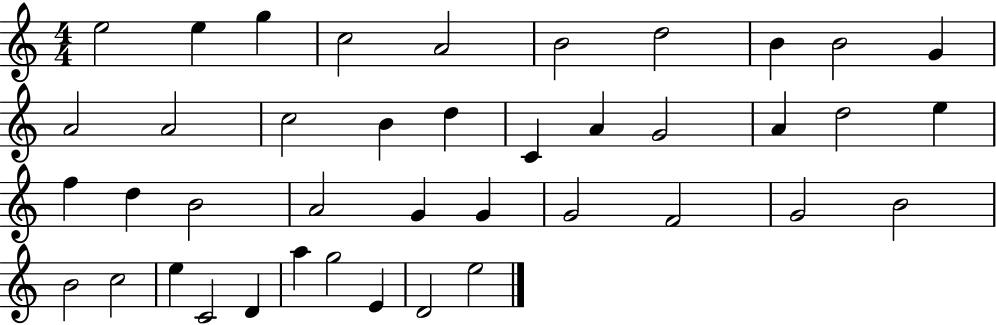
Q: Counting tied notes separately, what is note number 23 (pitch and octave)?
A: D5